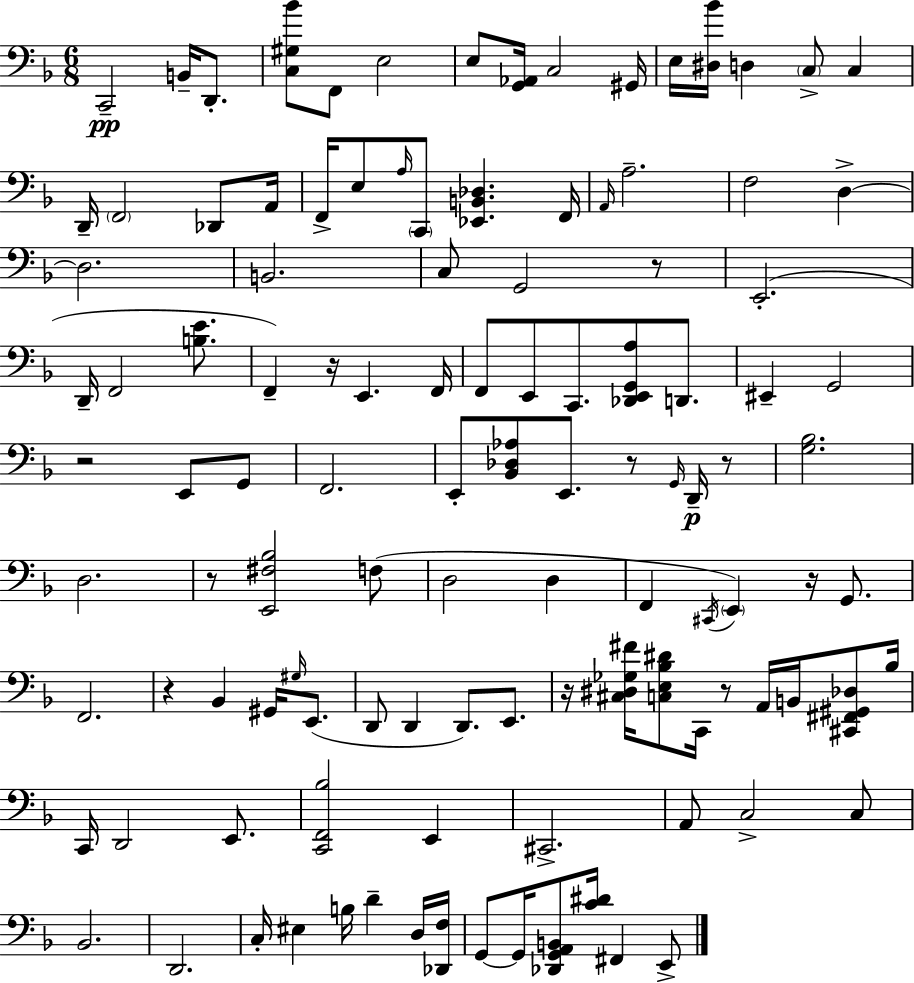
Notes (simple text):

C2/h B2/s D2/e. [C3,G#3,Bb4]/e F2/e E3/h E3/e [G2,Ab2]/s C3/h G#2/s E3/s [D#3,Bb4]/s D3/q C3/e C3/q D2/s F2/h Db2/e A2/s F2/s E3/e {A3/s} C2/e [Eb2,B2,Db3]/q. F2/s {A2/s} A3/h. F3/h D3/q D3/h. B2/h. C3/e G2/h R/e E2/h. D2/s F2/h [B3,E4]/e. F2/q R/s E2/q. F2/s F2/e E2/e C2/e. [Db2,E2,G2,A3]/e D2/e. E#2/q G2/h R/h E2/e G2/e F2/h. E2/e [Bb2,Db3,Ab3]/e E2/e. R/e {G2/s} D2/s R/e [G3,Bb3]/h. D3/h. R/e [E2,F#3,Bb3]/h F3/e D3/h D3/q F2/q {C#2/s} E2/q R/s G2/e. F2/h. R/q Bb2/q G#2/s {G#3/s} E2/e. D2/e D2/q D2/e. E2/e. R/s [C#3,D#3,Gb3,F#4]/s [C3,E3,Bb3,D#4]/e C2/s R/e A2/s B2/s [C#2,F#2,G#2,Db3]/e Bb3/s C2/s D2/h E2/e. [C2,F2,Bb3]/h E2/q C#2/h. A2/e C3/h C3/e Bb2/h. D2/h. C3/s E#3/q B3/s D4/q D3/s [Db2,F3]/s G2/e G2/s [Db2,G2,A2,B2]/e [C4,D#4]/s F#2/q E2/e